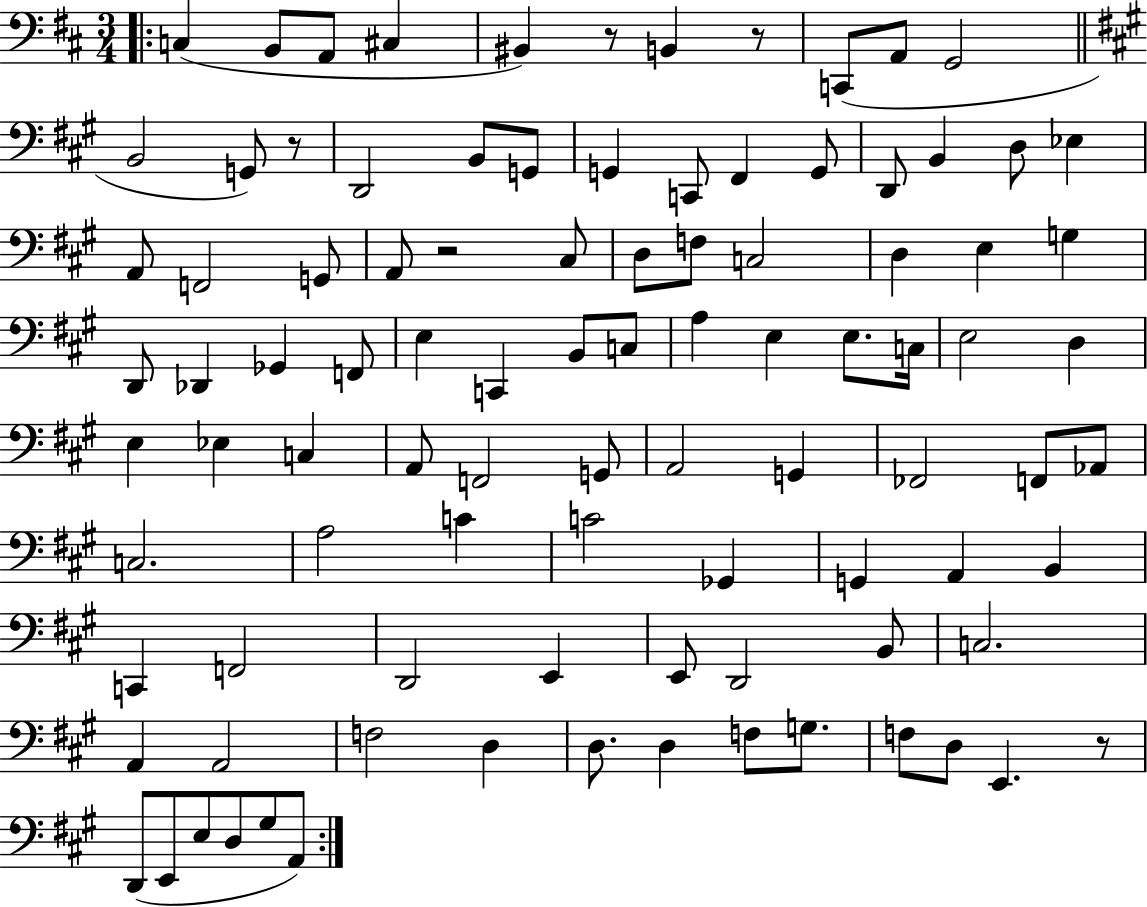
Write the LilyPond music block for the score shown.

{
  \clef bass
  \numericTimeSignature
  \time 3/4
  \key d \major
  \repeat volta 2 { \bar ".|:" c4( b,8 a,8 cis4 | bis,4) r8 b,4 r8 | c,8( a,8 g,2 | \bar "||" \break \key a \major b,2 g,8) r8 | d,2 b,8 g,8 | g,4 c,8 fis,4 g,8 | d,8 b,4 d8 ees4 | \break a,8 f,2 g,8 | a,8 r2 cis8 | d8 f8 c2 | d4 e4 g4 | \break d,8 des,4 ges,4 f,8 | e4 c,4 b,8 c8 | a4 e4 e8. c16 | e2 d4 | \break e4 ees4 c4 | a,8 f,2 g,8 | a,2 g,4 | fes,2 f,8 aes,8 | \break c2. | a2 c'4 | c'2 ges,4 | g,4 a,4 b,4 | \break c,4 f,2 | d,2 e,4 | e,8 d,2 b,8 | c2. | \break a,4 a,2 | f2 d4 | d8. d4 f8 g8. | f8 d8 e,4. r8 | \break d,8( e,8 e8 d8 gis8 a,8) | }
}